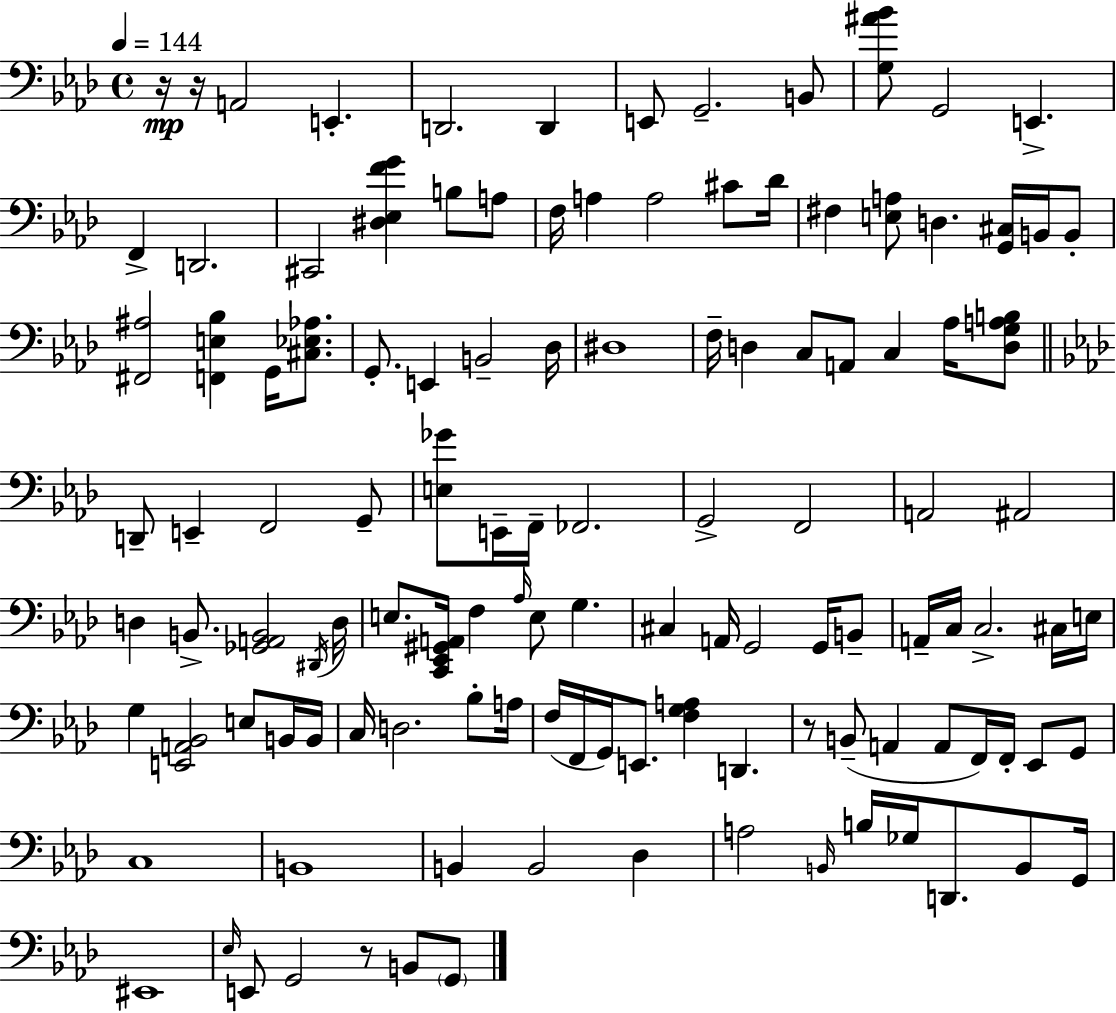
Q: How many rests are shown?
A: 4